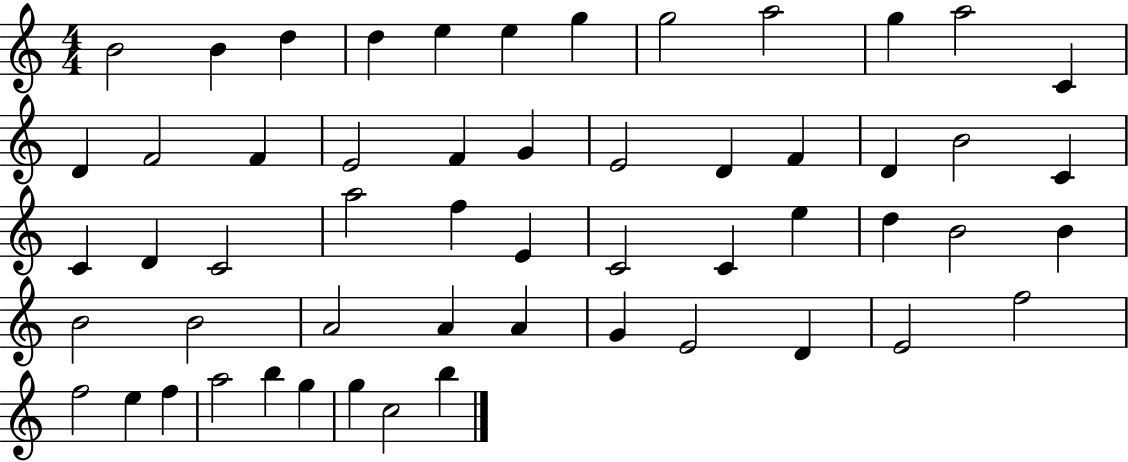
X:1
T:
M:4/4
L:1/8
K:C
B4 B2 d2 | d2 e2 e2 g2 | g4 a4 | g2 a4 C2 |
D2 F4 F2 | E4 F2 G2 | E4 D2 F2 | D2 B4 C2 |
C2 D2 C4 | a4 f2 E2 | C4 C2 e2 | d2 B4 B2 |
B4 B4 | A4 A2 A2 | G2 E4 D2 | E4 f4 |
f4 e2 f2 | a4 b2 g2 | g2 c4 b2 |]